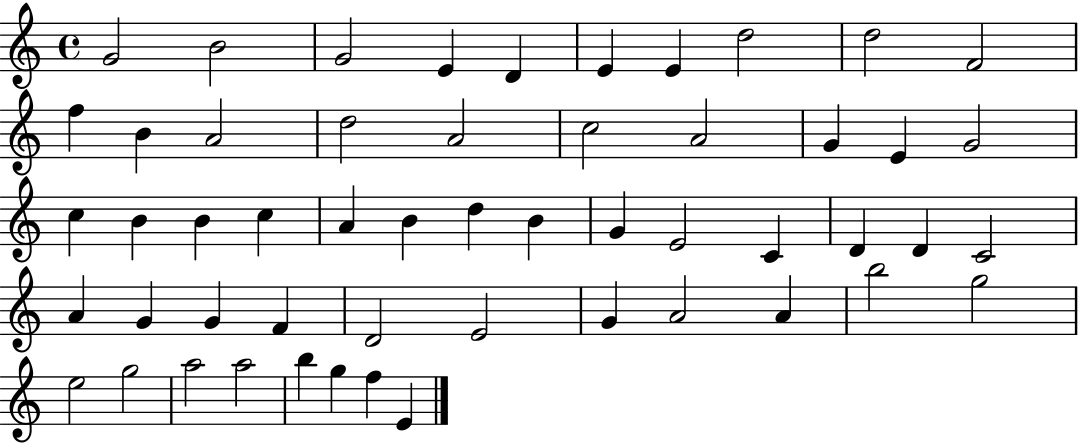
{
  \clef treble
  \time 4/4
  \defaultTimeSignature
  \key c \major
  g'2 b'2 | g'2 e'4 d'4 | e'4 e'4 d''2 | d''2 f'2 | \break f''4 b'4 a'2 | d''2 a'2 | c''2 a'2 | g'4 e'4 g'2 | \break c''4 b'4 b'4 c''4 | a'4 b'4 d''4 b'4 | g'4 e'2 c'4 | d'4 d'4 c'2 | \break a'4 g'4 g'4 f'4 | d'2 e'2 | g'4 a'2 a'4 | b''2 g''2 | \break e''2 g''2 | a''2 a''2 | b''4 g''4 f''4 e'4 | \bar "|."
}